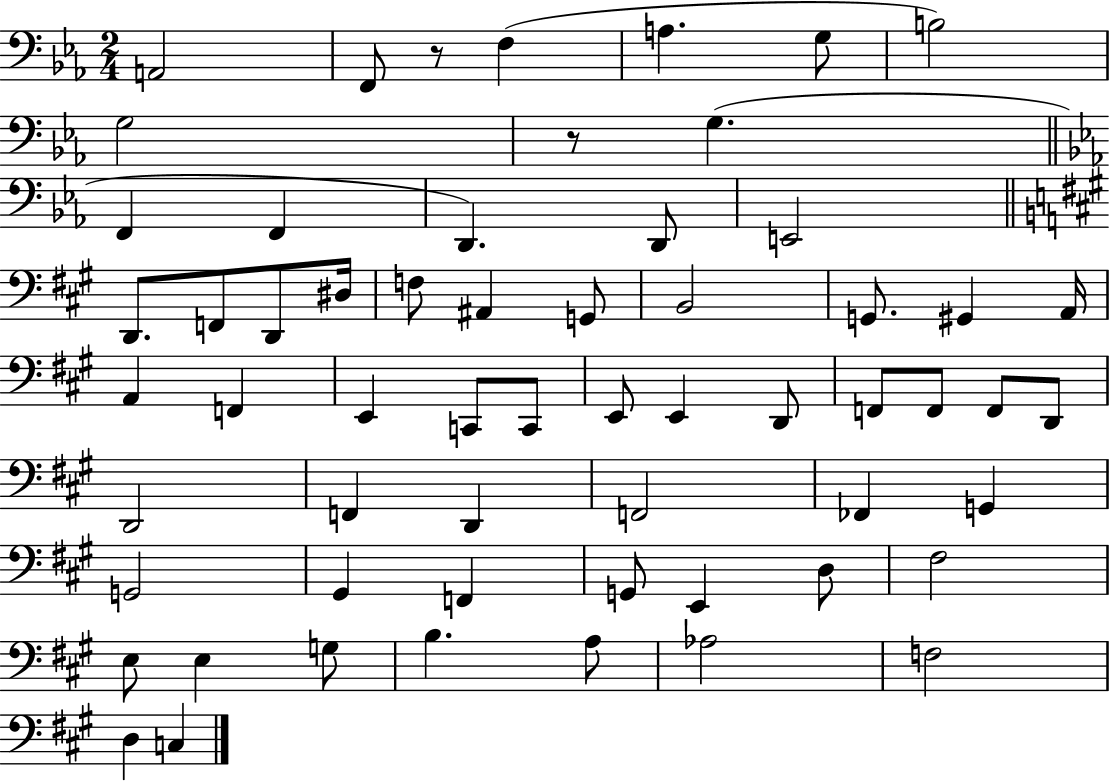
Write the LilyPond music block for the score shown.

{
  \clef bass
  \numericTimeSignature
  \time 2/4
  \key ees \major
  a,2 | f,8 r8 f4( | a4. g8 | b2) | \break g2 | r8 g4.( | \bar "||" \break \key ees \major f,4 f,4 | d,4.) d,8 | e,2 | \bar "||" \break \key a \major d,8. f,8 d,8 dis16 | f8 ais,4 g,8 | b,2 | g,8. gis,4 a,16 | \break a,4 f,4 | e,4 c,8 c,8 | e,8 e,4 d,8 | f,8 f,8 f,8 d,8 | \break d,2 | f,4 d,4 | f,2 | fes,4 g,4 | \break g,2 | gis,4 f,4 | g,8 e,4 d8 | fis2 | \break e8 e4 g8 | b4. a8 | aes2 | f2 | \break d4 c4 | \bar "|."
}